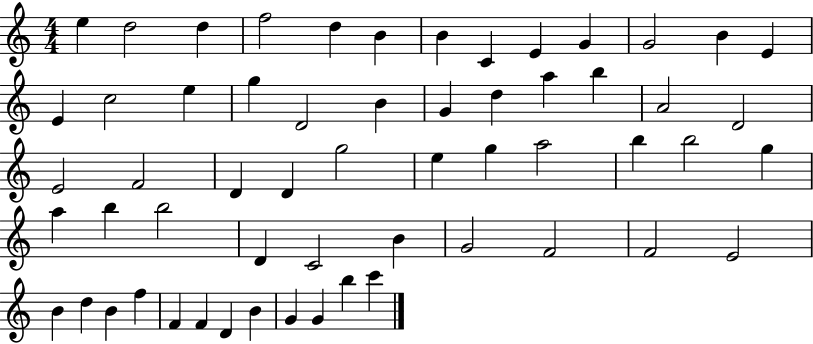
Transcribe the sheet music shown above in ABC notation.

X:1
T:
M:4/4
L:1/8
K:C
e2 d4 d2 | f4 d2 B2 | B2 C2 E2 G2 | G4 B2 E2 |
E2 c4 e2 | g2 D4 B2 | G2 d2 a2 b2 | A4 D4 |
E4 F4 | D2 D2 g4 | e2 g2 a4 | b2 b4 g2 |
a2 b2 b4 | D2 C4 B2 | G4 F4 | F4 E4 |
B2 d2 B2 f2 | F2 F2 D2 B2 | G2 G2 b2 c'2 |]